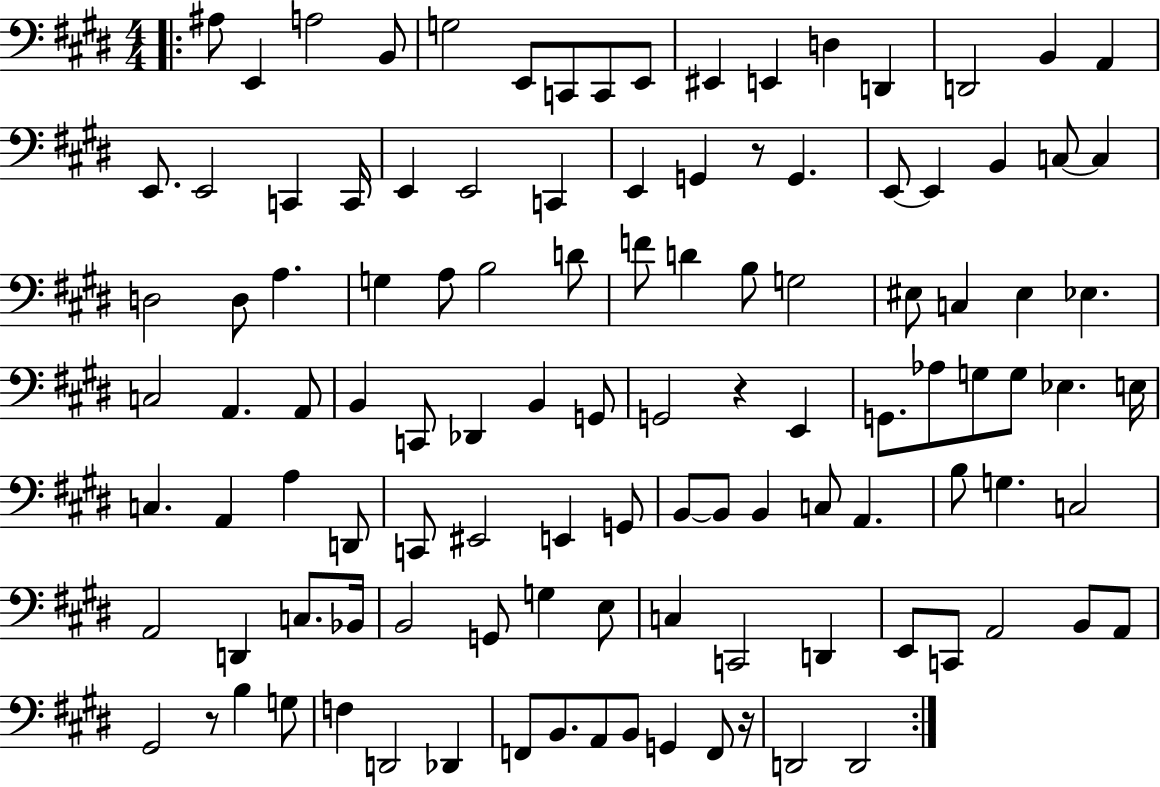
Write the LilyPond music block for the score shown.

{
  \clef bass
  \numericTimeSignature
  \time 4/4
  \key e \major
  \repeat volta 2 { \bar ".|:" ais8 e,4 a2 b,8 | g2 e,8 c,8 c,8 e,8 | eis,4 e,4 d4 d,4 | d,2 b,4 a,4 | \break e,8. e,2 c,4 c,16 | e,4 e,2 c,4 | e,4 g,4 r8 g,4. | e,8~ e,4 b,4 c8~ c4 | \break d2 d8 a4. | g4 a8 b2 d'8 | f'8 d'4 b8 g2 | eis8 c4 eis4 ees4. | \break c2 a,4. a,8 | b,4 c,8 des,4 b,4 g,8 | g,2 r4 e,4 | g,8. aes8 g8 g8 ees4. e16 | \break c4. a,4 a4 d,8 | c,8 eis,2 e,4 g,8 | b,8~ b,8 b,4 c8 a,4. | b8 g4. c2 | \break a,2 d,4 c8. bes,16 | b,2 g,8 g4 e8 | c4 c,2 d,4 | e,8 c,8 a,2 b,8 a,8 | \break gis,2 r8 b4 g8 | f4 d,2 des,4 | f,8 b,8. a,8 b,8 g,4 f,8 r16 | d,2 d,2 | \break }
}